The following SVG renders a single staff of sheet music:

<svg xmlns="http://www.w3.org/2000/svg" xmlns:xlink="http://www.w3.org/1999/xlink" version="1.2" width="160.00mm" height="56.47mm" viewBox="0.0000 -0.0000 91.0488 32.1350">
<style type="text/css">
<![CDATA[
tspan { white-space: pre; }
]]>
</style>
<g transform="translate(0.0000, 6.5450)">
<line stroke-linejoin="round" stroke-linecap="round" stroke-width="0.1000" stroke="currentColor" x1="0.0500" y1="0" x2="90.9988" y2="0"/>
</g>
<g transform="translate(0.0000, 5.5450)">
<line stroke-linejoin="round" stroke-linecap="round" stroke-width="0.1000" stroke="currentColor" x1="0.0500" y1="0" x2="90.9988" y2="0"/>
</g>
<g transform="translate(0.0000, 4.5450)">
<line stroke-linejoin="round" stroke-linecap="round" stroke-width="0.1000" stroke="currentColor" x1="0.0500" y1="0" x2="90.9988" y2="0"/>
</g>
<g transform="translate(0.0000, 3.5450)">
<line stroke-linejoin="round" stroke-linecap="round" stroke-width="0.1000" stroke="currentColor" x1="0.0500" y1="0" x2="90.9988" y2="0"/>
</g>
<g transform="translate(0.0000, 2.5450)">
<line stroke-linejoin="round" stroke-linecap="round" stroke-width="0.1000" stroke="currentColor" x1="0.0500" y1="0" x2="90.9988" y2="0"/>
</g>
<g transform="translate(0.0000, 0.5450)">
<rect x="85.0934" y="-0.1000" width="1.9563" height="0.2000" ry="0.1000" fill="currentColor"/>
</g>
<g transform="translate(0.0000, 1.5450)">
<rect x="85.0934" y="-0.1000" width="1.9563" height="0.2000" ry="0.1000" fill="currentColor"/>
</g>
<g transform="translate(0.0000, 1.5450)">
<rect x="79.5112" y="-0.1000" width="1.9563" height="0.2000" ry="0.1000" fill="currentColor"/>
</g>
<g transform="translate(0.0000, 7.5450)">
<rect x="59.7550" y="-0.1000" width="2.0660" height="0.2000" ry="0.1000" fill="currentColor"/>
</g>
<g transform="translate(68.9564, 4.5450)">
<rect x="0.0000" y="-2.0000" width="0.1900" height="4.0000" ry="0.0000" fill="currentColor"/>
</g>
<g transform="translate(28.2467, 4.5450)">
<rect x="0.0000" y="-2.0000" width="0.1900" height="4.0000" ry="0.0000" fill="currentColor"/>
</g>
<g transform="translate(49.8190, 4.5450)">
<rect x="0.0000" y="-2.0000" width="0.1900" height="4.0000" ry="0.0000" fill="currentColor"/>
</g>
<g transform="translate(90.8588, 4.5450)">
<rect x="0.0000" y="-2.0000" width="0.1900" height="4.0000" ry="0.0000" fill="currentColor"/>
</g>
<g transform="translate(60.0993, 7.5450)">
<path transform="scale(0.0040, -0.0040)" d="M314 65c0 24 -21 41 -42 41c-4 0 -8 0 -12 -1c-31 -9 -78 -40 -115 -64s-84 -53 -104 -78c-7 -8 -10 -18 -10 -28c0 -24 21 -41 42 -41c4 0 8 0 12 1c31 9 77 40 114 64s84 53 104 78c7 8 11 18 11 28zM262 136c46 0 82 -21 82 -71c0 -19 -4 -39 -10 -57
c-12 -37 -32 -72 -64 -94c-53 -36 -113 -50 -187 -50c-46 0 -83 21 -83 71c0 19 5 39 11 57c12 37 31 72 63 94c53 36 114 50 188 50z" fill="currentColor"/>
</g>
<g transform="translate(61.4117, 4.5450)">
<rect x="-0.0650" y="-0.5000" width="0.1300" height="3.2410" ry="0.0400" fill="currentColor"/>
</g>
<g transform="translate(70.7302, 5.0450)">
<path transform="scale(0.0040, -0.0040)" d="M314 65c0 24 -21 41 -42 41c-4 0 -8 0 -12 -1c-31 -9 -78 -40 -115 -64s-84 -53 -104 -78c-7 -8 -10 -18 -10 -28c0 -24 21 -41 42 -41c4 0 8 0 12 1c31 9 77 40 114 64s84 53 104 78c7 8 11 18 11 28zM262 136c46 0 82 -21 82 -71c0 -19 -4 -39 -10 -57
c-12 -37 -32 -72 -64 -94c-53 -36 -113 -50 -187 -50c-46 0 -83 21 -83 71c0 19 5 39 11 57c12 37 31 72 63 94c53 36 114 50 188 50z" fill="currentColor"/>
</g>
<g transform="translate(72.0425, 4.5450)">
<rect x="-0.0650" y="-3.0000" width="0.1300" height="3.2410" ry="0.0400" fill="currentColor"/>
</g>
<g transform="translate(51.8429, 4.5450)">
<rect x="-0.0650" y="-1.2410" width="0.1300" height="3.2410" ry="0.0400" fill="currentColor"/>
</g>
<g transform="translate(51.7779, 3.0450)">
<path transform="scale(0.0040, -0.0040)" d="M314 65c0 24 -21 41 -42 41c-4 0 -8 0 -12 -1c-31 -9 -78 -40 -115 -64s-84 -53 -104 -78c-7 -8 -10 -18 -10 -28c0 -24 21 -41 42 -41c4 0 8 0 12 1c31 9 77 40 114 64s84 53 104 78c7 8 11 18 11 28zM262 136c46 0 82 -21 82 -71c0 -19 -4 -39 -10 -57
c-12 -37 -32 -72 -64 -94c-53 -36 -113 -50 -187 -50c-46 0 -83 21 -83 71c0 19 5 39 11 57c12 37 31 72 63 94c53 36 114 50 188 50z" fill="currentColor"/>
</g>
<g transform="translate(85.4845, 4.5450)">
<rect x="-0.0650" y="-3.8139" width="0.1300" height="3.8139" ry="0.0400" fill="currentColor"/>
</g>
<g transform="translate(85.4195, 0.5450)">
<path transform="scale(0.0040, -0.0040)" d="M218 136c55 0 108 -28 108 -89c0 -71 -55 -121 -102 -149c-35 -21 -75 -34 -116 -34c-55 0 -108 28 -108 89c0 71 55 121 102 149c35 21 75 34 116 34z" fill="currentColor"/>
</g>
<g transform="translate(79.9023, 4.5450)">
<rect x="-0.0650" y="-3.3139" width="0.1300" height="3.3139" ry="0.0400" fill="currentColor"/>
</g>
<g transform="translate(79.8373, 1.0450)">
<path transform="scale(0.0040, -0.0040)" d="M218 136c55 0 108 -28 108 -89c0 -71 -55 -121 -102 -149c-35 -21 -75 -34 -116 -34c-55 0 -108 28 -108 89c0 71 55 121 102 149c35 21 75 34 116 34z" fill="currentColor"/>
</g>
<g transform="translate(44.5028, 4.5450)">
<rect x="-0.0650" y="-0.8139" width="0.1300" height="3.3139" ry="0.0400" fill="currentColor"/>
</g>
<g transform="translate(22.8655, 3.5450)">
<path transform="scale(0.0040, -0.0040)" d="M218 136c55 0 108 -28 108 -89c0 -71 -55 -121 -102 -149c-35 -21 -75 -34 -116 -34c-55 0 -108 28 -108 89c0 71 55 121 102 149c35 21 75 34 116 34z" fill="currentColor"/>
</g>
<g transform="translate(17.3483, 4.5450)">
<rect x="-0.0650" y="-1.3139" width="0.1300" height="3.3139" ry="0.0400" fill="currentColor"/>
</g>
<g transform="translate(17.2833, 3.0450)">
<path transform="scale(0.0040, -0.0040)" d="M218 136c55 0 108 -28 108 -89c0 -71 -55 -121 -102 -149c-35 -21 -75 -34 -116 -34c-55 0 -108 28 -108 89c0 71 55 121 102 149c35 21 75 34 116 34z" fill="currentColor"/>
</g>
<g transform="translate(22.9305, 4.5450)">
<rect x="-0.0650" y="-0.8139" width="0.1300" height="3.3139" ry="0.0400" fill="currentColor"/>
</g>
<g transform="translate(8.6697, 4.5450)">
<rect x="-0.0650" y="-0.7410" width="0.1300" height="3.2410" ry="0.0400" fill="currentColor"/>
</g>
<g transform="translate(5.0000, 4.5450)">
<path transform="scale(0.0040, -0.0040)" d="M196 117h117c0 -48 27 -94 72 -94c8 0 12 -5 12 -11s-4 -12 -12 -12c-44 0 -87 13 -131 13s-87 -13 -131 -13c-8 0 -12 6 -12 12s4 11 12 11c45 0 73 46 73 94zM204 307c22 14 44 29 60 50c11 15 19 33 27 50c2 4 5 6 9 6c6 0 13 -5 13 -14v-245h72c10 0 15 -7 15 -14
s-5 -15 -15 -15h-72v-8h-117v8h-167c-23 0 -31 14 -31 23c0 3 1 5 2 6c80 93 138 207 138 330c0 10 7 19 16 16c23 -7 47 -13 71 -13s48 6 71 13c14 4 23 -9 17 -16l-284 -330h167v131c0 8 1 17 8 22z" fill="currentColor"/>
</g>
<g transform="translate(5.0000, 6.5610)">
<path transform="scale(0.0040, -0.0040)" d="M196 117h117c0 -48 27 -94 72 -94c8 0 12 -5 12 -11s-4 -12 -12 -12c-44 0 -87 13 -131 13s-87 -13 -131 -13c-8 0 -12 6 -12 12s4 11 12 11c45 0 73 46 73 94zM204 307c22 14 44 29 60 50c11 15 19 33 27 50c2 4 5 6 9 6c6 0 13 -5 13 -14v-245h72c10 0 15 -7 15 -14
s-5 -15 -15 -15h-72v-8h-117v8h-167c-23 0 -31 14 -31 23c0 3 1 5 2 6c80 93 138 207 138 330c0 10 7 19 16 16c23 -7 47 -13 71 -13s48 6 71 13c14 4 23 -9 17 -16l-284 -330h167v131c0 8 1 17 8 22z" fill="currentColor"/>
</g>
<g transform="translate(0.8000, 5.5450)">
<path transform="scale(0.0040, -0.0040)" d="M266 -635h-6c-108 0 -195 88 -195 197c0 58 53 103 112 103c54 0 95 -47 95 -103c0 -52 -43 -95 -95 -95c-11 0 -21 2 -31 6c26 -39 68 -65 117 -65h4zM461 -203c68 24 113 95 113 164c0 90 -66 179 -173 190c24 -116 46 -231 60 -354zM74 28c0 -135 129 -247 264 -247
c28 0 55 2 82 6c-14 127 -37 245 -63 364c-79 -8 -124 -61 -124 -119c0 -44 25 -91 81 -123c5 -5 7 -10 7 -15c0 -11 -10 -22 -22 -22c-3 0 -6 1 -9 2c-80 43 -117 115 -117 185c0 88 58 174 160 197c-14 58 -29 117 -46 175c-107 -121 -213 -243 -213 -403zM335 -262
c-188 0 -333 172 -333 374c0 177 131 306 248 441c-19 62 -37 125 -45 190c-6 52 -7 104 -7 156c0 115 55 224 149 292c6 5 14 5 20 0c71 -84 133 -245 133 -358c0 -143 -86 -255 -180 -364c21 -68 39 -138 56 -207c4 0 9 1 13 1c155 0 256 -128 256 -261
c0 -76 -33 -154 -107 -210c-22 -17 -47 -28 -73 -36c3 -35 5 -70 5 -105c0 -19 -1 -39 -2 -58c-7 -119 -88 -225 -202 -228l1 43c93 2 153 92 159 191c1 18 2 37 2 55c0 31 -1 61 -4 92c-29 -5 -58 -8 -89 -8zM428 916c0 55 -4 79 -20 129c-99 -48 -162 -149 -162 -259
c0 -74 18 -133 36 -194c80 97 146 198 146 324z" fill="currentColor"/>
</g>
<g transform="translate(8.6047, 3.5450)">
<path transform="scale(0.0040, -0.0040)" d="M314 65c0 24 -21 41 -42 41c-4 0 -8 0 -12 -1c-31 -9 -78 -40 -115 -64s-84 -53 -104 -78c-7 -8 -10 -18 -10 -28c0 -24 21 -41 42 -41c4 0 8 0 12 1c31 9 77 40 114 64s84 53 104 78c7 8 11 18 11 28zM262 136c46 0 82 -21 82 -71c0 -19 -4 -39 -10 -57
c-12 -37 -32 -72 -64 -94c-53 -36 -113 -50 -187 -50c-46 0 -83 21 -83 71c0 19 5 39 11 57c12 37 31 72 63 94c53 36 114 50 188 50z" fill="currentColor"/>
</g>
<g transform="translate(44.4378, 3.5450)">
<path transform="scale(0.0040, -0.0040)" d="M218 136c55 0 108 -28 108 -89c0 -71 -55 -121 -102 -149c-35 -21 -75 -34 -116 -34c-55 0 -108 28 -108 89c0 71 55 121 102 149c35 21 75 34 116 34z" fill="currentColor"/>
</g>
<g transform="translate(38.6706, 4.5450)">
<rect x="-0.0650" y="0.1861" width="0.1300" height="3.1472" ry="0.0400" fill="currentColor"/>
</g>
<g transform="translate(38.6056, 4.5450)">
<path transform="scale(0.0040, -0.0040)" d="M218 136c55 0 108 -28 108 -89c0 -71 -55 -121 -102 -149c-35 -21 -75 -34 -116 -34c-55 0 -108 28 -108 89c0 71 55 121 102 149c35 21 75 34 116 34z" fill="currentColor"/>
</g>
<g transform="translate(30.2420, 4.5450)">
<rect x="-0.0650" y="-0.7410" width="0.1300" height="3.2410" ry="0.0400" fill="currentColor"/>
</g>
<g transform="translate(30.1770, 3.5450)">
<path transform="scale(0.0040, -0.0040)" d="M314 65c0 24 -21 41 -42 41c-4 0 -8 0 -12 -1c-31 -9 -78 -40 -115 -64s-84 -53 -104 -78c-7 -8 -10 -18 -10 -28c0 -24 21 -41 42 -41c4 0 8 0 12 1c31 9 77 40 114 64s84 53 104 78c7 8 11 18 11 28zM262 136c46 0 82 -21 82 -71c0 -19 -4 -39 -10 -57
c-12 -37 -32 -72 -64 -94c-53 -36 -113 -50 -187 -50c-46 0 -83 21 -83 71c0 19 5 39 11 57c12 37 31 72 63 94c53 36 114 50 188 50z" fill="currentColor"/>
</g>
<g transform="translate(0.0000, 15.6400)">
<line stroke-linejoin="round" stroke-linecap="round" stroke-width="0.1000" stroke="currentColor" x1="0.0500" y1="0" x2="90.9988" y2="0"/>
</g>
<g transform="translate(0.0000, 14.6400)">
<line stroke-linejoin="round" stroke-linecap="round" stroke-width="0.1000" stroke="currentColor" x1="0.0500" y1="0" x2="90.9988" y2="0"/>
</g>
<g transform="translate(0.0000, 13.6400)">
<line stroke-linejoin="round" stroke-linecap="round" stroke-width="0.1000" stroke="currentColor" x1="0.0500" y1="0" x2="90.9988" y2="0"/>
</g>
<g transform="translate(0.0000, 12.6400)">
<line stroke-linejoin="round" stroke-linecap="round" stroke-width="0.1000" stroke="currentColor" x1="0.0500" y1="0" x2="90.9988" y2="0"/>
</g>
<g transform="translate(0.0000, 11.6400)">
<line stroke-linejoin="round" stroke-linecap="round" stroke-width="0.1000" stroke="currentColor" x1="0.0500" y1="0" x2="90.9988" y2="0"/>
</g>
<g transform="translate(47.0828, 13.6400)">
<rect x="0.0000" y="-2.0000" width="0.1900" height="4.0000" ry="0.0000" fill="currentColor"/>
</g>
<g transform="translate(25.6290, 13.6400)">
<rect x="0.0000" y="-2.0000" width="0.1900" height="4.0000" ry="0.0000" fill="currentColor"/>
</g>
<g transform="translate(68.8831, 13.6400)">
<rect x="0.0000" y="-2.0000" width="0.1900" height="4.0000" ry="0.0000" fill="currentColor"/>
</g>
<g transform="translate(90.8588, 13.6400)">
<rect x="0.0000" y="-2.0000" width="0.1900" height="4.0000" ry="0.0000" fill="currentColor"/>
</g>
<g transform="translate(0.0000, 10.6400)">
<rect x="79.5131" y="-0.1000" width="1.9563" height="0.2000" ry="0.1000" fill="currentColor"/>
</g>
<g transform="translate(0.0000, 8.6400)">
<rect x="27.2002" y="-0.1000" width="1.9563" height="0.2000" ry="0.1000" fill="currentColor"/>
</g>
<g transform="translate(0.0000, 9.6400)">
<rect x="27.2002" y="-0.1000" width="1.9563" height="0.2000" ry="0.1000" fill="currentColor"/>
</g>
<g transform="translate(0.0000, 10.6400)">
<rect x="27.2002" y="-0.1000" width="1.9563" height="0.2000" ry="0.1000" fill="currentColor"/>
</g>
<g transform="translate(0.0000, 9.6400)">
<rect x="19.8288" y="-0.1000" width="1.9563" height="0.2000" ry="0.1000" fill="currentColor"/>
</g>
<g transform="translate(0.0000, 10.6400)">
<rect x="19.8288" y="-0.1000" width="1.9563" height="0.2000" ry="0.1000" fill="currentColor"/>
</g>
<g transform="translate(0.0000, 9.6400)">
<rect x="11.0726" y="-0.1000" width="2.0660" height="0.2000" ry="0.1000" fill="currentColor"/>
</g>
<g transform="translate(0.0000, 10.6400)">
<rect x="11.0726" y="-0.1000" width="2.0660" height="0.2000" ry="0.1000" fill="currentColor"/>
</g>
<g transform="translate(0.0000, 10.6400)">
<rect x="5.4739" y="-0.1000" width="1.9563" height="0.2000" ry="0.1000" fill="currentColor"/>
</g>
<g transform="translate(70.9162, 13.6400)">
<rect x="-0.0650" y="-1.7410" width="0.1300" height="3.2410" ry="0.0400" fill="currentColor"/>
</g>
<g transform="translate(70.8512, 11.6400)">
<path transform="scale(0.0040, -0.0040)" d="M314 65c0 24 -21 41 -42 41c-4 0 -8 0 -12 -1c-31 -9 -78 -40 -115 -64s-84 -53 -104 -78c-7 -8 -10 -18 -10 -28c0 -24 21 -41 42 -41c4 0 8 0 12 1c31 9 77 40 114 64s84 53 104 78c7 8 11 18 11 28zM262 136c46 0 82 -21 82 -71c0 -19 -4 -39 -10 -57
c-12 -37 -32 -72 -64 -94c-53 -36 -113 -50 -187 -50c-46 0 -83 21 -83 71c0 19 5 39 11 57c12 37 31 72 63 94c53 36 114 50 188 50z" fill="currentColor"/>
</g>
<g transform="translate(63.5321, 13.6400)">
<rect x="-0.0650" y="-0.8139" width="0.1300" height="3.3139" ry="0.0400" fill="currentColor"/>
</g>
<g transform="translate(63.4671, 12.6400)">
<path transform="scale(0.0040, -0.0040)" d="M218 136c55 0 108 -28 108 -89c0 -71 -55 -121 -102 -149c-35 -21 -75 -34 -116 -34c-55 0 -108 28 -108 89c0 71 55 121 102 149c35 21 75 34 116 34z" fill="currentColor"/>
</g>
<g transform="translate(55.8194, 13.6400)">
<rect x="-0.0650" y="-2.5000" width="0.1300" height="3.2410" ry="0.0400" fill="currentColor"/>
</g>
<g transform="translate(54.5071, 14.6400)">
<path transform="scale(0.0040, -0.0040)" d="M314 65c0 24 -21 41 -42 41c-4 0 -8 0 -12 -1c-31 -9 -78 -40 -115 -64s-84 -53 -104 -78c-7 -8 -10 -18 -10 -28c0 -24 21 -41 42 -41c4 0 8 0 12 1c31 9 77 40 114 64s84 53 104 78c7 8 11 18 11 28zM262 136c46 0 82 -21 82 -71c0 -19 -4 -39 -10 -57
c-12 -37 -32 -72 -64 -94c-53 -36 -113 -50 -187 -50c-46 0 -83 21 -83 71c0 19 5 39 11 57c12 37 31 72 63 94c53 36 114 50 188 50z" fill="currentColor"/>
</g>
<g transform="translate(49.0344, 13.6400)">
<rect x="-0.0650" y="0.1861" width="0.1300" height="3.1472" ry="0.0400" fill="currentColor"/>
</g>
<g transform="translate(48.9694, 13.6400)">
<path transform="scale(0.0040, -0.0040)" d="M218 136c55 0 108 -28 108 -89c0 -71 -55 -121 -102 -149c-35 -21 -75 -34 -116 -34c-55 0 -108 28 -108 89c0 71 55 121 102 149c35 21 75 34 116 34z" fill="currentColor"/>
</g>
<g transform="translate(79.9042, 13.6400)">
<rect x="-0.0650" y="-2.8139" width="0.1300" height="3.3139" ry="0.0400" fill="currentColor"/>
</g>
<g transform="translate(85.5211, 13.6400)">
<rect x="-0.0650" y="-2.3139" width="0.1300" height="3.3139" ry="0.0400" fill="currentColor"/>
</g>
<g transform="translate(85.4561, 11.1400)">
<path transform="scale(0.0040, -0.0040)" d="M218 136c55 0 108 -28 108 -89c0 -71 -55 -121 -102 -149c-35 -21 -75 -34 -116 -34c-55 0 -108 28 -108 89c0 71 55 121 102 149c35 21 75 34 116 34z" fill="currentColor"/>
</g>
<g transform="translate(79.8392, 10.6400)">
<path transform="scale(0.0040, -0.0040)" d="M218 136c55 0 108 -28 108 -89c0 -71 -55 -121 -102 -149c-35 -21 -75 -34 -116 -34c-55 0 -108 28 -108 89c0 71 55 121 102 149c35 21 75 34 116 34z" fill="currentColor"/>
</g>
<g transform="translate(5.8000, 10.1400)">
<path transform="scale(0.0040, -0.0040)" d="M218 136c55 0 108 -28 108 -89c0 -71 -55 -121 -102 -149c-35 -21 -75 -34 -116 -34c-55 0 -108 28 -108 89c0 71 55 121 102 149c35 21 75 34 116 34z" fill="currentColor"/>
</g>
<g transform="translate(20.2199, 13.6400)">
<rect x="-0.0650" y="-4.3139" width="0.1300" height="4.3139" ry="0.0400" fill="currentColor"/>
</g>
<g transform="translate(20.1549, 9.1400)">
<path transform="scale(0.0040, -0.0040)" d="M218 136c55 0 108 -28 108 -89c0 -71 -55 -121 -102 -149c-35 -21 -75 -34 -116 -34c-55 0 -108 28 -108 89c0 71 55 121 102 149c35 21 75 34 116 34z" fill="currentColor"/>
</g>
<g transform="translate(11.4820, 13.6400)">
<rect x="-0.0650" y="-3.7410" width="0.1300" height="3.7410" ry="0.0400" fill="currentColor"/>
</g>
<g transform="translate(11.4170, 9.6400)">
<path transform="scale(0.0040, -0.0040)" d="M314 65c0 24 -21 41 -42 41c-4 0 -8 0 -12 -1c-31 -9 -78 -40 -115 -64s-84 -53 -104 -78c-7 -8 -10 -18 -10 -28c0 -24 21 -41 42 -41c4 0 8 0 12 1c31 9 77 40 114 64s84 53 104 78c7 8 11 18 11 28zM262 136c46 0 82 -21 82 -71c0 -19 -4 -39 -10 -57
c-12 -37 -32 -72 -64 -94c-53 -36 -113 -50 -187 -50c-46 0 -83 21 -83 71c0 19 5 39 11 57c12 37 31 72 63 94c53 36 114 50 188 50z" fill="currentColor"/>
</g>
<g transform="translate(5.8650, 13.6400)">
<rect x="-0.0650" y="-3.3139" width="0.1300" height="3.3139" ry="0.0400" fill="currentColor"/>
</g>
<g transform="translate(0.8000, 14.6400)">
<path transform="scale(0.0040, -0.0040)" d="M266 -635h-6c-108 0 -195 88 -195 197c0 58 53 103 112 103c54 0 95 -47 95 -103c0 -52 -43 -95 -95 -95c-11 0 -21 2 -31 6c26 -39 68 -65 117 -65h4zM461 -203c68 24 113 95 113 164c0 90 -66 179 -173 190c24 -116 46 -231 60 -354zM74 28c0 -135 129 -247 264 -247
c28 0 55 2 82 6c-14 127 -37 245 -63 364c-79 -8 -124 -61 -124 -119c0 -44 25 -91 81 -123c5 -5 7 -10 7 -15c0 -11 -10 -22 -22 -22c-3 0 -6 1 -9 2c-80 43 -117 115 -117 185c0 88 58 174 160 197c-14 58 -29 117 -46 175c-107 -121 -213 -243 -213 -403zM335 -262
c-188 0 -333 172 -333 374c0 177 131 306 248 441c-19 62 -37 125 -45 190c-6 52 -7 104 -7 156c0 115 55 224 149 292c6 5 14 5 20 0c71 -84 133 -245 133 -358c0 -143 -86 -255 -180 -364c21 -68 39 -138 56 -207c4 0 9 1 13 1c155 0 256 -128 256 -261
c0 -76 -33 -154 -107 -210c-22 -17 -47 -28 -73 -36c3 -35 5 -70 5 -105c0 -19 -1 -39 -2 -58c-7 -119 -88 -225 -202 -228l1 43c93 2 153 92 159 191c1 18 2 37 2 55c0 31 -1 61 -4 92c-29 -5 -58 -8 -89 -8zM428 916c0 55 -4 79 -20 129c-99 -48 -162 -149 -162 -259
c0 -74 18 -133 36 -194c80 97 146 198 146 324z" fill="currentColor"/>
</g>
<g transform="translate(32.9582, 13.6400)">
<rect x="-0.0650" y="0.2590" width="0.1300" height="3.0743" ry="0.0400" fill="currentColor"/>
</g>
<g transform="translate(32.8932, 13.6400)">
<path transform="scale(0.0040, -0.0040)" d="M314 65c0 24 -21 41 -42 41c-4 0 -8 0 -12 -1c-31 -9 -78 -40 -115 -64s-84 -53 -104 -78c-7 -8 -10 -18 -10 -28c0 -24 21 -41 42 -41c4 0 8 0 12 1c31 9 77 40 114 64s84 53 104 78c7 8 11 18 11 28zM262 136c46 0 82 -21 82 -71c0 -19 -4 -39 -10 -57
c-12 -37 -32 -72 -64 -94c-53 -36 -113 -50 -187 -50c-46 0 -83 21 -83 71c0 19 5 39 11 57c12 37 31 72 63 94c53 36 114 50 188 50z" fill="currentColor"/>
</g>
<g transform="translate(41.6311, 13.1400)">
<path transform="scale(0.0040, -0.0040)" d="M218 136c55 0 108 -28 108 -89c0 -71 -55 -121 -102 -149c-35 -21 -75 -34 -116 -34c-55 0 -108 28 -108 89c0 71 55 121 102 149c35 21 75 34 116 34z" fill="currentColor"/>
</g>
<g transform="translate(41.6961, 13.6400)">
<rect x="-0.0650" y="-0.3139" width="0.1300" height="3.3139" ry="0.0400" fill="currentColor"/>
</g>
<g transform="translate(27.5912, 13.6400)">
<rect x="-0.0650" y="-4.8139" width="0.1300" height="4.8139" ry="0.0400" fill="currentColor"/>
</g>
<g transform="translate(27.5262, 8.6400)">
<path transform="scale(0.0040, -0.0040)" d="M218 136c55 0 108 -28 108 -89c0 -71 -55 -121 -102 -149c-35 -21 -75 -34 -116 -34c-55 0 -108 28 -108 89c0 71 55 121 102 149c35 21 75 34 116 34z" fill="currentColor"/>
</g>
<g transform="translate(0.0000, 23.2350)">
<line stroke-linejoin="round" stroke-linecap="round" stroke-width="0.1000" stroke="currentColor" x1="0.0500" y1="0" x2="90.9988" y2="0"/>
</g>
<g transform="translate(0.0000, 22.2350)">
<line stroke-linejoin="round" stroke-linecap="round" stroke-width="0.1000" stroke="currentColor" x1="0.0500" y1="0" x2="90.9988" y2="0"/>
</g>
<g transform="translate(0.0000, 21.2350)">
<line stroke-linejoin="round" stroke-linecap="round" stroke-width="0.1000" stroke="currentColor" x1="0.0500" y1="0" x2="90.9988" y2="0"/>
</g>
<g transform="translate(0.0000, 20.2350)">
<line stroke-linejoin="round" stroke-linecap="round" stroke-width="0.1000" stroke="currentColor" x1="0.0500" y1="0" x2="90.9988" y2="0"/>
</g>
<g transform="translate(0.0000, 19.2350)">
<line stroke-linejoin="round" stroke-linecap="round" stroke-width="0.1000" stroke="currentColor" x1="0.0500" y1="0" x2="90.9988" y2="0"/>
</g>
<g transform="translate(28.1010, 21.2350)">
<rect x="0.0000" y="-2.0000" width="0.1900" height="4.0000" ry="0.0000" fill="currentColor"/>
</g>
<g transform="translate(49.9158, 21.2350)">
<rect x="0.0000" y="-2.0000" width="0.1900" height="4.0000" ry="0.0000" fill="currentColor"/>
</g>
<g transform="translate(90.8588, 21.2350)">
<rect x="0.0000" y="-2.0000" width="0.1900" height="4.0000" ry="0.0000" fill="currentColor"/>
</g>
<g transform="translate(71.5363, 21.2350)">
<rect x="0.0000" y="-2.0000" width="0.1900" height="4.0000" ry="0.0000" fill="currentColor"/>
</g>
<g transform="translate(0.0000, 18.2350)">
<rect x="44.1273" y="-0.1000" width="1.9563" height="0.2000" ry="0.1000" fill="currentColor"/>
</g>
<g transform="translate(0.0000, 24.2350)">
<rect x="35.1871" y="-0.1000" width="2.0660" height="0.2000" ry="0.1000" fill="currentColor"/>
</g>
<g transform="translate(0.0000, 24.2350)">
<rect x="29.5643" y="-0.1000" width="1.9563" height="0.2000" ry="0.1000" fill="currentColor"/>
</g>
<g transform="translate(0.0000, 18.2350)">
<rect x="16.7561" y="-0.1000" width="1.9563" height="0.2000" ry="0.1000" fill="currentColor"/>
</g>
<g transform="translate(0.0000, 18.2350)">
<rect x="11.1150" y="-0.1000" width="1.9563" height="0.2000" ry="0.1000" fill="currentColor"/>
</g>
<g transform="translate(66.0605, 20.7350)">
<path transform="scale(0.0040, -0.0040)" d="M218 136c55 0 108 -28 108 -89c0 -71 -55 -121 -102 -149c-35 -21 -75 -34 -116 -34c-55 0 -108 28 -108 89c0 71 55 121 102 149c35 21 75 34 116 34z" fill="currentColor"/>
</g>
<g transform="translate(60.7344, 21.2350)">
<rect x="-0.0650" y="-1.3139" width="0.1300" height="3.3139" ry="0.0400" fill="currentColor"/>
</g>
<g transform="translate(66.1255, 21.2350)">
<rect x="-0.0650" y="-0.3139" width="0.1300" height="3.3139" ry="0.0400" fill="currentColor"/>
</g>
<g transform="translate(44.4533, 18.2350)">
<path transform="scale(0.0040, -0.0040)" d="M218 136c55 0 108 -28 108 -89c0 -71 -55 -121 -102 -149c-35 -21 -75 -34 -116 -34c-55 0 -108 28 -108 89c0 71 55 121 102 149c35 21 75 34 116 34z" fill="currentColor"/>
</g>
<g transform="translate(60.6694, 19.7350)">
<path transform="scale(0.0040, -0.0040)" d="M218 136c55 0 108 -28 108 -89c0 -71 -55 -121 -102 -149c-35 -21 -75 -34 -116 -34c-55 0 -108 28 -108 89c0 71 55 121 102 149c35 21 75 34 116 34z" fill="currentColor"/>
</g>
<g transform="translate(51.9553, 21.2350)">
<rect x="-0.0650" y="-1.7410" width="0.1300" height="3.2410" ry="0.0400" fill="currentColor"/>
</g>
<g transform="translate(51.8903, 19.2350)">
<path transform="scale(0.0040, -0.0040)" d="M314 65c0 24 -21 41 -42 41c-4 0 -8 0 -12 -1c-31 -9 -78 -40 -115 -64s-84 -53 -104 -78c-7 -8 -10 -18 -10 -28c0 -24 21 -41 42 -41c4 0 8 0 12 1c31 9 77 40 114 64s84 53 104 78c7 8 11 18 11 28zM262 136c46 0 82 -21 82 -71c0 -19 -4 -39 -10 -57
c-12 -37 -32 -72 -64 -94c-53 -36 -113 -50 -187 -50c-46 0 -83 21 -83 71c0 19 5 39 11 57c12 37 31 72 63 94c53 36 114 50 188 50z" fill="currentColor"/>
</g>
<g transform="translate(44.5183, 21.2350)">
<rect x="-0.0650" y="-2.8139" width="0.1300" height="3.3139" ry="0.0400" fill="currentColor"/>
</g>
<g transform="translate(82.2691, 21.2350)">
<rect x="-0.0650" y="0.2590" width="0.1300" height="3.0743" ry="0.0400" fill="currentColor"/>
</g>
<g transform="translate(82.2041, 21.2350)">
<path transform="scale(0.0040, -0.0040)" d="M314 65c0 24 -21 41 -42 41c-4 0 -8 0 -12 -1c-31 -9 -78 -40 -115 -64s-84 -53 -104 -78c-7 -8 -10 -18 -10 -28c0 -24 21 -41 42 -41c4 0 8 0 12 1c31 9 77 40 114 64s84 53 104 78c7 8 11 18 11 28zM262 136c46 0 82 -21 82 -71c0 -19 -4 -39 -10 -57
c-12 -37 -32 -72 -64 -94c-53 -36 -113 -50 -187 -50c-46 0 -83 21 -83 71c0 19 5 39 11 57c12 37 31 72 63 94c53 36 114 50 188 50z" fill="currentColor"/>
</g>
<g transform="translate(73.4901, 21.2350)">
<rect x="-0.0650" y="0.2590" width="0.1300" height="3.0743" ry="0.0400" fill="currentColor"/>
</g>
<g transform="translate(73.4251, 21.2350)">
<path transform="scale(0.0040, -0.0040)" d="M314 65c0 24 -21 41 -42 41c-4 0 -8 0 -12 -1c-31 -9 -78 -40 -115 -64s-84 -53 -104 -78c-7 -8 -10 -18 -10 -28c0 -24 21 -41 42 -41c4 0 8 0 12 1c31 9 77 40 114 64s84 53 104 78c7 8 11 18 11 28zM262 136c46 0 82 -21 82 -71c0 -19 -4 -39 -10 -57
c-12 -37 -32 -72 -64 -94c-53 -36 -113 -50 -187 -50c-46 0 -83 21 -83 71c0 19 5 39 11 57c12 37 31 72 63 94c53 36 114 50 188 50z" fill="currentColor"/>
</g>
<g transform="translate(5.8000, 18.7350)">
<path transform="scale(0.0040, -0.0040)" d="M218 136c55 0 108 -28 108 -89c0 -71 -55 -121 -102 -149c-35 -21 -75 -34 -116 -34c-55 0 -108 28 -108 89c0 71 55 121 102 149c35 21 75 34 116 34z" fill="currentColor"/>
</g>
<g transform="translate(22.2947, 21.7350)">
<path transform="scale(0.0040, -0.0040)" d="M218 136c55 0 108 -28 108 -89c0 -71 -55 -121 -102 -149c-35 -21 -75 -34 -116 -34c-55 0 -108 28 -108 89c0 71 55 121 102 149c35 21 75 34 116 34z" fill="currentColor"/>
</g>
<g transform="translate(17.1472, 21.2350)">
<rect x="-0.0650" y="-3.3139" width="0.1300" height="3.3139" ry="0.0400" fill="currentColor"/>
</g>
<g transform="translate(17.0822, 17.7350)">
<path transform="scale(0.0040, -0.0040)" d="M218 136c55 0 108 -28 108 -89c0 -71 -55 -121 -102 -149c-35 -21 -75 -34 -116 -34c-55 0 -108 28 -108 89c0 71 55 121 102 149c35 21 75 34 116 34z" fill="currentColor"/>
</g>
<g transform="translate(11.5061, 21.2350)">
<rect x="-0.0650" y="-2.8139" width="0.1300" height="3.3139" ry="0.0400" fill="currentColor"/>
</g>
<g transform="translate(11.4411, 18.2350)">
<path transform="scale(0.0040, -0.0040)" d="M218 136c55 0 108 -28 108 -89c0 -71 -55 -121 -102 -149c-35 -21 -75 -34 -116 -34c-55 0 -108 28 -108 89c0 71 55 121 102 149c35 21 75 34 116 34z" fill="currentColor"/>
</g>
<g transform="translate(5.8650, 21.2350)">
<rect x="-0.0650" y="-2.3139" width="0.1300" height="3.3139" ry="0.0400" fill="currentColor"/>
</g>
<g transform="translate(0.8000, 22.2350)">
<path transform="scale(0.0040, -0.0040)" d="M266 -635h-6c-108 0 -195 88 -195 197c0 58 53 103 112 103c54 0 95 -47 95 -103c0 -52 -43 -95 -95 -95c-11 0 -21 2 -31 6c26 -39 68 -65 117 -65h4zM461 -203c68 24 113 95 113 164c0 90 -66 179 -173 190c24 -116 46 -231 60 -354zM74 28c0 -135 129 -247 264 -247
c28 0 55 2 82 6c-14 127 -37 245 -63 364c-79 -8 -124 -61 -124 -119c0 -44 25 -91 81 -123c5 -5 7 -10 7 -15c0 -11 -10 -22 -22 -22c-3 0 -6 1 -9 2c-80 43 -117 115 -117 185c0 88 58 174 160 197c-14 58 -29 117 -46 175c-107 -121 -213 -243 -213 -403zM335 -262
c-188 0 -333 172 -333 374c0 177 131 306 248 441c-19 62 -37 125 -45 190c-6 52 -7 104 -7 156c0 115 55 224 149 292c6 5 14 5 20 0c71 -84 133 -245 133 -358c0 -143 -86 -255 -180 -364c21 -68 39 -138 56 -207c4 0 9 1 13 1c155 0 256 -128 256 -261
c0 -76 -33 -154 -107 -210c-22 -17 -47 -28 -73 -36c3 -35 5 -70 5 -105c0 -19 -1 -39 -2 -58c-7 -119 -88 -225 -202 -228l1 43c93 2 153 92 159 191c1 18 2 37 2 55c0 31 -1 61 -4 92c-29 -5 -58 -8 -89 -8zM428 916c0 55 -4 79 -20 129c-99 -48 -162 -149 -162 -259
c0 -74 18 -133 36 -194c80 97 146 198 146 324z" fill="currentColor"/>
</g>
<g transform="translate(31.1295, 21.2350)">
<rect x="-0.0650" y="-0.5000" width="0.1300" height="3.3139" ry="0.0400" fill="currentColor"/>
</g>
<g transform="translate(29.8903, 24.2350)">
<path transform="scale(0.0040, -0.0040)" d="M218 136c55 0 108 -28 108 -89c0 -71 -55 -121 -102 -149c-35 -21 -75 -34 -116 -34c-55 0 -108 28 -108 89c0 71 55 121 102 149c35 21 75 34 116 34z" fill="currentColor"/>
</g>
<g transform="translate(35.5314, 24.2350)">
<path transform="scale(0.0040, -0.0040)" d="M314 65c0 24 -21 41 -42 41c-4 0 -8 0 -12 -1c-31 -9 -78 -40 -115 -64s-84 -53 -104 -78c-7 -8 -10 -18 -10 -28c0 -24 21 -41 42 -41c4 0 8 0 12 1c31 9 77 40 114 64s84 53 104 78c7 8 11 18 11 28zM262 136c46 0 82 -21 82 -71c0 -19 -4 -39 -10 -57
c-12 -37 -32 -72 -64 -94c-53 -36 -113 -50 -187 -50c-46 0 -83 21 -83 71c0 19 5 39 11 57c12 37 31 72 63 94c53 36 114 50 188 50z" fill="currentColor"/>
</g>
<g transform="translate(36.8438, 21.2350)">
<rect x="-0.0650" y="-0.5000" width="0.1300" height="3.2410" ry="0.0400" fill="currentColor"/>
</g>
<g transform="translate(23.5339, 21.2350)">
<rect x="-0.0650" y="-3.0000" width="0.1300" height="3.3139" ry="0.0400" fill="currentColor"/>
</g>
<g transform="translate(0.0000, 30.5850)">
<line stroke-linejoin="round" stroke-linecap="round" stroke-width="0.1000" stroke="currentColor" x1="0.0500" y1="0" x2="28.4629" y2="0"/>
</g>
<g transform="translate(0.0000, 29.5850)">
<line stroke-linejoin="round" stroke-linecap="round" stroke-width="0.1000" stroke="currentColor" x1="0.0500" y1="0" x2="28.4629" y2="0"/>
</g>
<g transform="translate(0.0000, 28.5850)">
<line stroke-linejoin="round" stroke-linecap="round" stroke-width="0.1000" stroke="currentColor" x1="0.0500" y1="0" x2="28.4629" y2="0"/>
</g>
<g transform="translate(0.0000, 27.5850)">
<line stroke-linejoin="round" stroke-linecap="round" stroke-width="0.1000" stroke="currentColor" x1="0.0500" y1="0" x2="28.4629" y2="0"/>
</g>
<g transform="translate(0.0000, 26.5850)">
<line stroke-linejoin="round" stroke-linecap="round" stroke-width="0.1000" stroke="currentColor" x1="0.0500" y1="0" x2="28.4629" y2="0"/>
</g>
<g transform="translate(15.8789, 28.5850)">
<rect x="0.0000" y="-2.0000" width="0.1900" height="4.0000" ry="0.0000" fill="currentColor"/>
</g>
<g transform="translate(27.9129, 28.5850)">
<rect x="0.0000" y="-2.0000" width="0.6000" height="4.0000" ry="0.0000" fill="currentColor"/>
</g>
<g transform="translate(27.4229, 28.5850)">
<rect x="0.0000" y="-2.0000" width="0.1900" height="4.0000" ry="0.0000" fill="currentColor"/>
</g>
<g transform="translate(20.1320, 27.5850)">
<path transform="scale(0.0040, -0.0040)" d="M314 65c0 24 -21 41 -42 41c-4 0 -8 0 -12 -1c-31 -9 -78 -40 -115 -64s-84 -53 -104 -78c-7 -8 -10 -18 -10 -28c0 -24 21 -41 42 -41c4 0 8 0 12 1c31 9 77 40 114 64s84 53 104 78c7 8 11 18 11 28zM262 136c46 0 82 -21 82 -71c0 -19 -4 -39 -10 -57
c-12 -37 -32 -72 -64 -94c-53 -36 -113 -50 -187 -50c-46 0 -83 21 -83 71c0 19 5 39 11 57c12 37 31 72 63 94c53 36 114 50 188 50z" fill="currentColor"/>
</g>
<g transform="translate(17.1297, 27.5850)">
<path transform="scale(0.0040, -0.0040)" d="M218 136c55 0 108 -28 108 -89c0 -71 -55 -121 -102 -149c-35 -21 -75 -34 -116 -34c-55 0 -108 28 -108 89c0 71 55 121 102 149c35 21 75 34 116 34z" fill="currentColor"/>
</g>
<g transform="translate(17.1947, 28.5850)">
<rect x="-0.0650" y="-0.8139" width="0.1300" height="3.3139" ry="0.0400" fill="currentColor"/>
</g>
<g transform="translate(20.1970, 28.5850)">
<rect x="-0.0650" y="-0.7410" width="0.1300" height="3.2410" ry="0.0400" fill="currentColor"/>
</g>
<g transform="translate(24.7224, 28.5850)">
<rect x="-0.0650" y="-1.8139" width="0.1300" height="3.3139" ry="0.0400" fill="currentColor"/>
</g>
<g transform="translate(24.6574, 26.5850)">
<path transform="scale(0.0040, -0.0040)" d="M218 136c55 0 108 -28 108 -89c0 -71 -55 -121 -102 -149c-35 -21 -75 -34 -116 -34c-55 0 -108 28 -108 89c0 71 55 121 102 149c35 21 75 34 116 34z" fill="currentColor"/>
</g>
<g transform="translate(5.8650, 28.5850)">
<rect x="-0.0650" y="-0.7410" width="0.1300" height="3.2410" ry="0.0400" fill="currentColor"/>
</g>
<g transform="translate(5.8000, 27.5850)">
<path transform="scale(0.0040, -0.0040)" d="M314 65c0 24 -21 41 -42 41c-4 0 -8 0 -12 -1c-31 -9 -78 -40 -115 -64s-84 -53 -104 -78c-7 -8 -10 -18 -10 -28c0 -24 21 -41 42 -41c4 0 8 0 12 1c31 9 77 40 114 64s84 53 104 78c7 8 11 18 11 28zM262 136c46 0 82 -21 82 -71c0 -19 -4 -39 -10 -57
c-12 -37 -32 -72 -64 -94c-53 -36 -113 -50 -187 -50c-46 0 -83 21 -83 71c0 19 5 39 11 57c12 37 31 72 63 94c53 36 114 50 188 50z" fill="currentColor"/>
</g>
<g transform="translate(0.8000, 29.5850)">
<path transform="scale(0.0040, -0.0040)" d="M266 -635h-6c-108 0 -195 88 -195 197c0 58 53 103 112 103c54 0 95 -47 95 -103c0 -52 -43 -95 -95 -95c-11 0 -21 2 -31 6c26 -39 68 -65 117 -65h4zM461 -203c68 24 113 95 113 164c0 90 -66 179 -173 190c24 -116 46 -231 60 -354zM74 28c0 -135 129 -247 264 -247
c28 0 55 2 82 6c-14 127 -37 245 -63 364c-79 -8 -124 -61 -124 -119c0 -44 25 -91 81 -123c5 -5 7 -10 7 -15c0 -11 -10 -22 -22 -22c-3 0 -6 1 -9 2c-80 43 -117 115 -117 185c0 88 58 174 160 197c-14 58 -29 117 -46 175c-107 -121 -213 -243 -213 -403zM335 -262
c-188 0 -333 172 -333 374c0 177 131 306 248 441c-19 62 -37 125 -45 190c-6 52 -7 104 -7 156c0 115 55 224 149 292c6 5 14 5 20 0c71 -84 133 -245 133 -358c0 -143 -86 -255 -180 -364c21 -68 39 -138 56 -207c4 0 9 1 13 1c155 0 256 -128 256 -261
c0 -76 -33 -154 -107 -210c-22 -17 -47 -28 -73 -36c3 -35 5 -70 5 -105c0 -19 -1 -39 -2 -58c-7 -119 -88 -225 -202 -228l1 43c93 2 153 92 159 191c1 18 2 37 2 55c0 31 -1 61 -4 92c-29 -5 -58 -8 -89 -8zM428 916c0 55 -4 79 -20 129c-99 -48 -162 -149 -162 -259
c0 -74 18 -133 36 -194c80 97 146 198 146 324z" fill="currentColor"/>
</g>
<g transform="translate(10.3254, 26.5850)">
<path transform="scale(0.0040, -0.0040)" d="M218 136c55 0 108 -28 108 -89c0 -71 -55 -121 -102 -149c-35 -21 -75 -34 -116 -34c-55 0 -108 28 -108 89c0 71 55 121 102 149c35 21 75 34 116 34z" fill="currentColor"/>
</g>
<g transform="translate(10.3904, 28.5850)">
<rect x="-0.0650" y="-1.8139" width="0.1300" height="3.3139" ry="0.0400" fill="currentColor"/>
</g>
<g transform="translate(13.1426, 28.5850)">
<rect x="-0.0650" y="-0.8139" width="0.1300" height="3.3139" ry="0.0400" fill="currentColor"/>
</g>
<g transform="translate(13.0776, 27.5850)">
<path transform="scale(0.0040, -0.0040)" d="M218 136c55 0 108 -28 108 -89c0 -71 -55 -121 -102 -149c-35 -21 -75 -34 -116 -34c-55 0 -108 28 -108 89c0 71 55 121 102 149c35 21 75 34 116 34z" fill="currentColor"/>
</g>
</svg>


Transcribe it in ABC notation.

X:1
T:
M:4/4
L:1/8
K:C
d4 e2 d2 | d4 B2 d2 | e4 C4 | A4 b2 c'2 |
b2 c'4 d'2 | e'2 B4 c2 | B2 G4 d2 | f4 a2 g2 |
g2 a2 b2 A2 | C2 C4 a2 | f4 e2 c2 | B4 B4 |
d4 f2 d2 | d2 d4 f2 |]